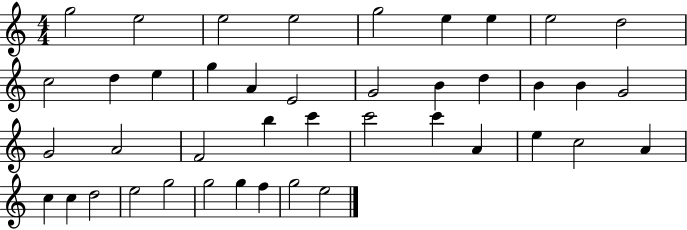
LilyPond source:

{
  \clef treble
  \numericTimeSignature
  \time 4/4
  \key c \major
  g''2 e''2 | e''2 e''2 | g''2 e''4 e''4 | e''2 d''2 | \break c''2 d''4 e''4 | g''4 a'4 e'2 | g'2 b'4 d''4 | b'4 b'4 g'2 | \break g'2 a'2 | f'2 b''4 c'''4 | c'''2 c'''4 a'4 | e''4 c''2 a'4 | \break c''4 c''4 d''2 | e''2 g''2 | g''2 g''4 f''4 | g''2 e''2 | \break \bar "|."
}